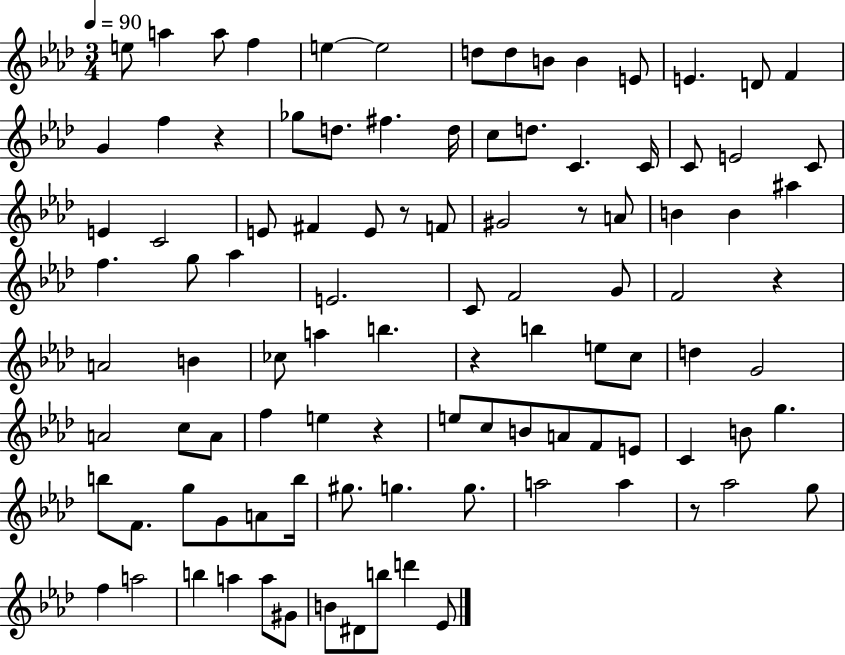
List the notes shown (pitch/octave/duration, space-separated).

E5/e A5/q A5/e F5/q E5/q E5/h D5/e D5/e B4/e B4/q E4/e E4/q. D4/e F4/q G4/q F5/q R/q Gb5/e D5/e. F#5/q. D5/s C5/e D5/e. C4/q. C4/s C4/e E4/h C4/e E4/q C4/h E4/e F#4/q E4/e R/e F4/e G#4/h R/e A4/e B4/q B4/q A#5/q F5/q. G5/e Ab5/q E4/h. C4/e F4/h G4/e F4/h R/q A4/h B4/q Cb5/e A5/q B5/q. R/q B5/q E5/e C5/e D5/q G4/h A4/h C5/e A4/e F5/q E5/q R/q E5/e C5/e B4/e A4/e F4/e E4/e C4/q B4/e G5/q. B5/e F4/e. G5/e G4/e A4/e B5/s G#5/e. G5/q. G5/e. A5/h A5/q R/e Ab5/h G5/e F5/q A5/h B5/q A5/q A5/e G#4/e B4/e D#4/e B5/e D6/q Eb4/e